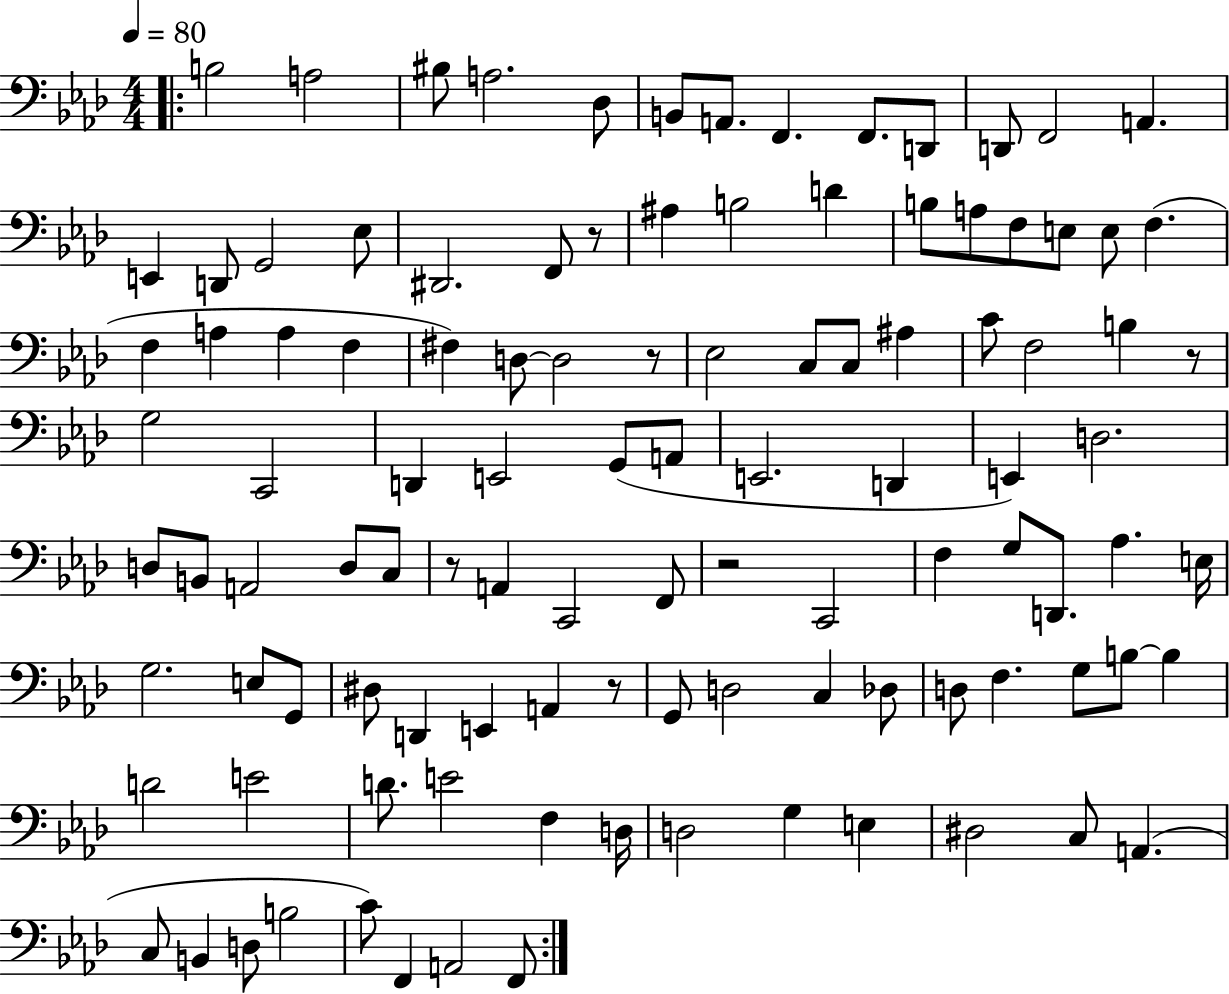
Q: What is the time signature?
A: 4/4